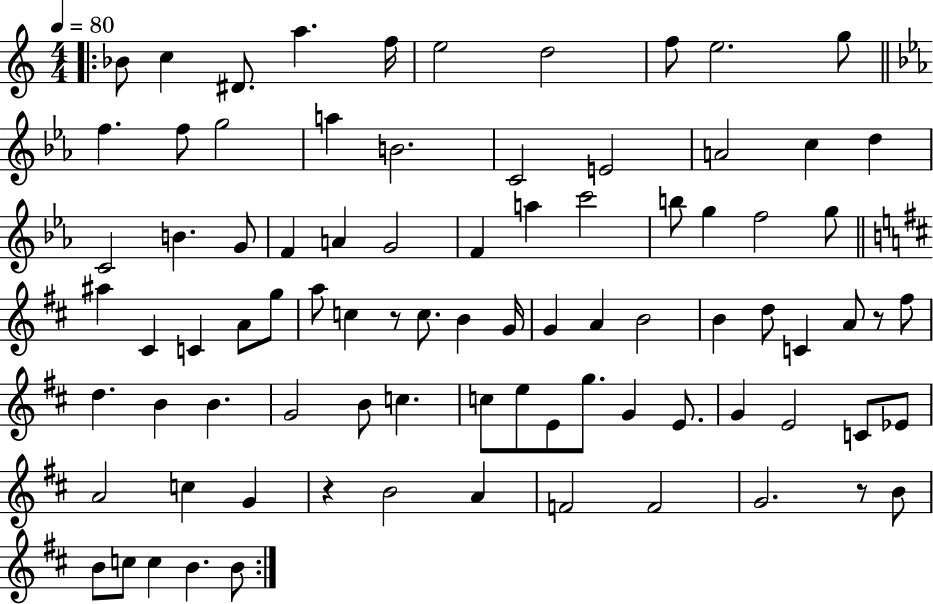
Bb4/e C5/q D#4/e. A5/q. F5/s E5/h D5/h F5/e E5/h. G5/e F5/q. F5/e G5/h A5/q B4/h. C4/h E4/h A4/h C5/q D5/q C4/h B4/q. G4/e F4/q A4/q G4/h F4/q A5/q C6/h B5/e G5/q F5/h G5/e A#5/q C#4/q C4/q A4/e G5/e A5/e C5/q R/e C5/e. B4/q G4/s G4/q A4/q B4/h B4/q D5/e C4/q A4/e R/e F#5/e D5/q. B4/q B4/q. G4/h B4/e C5/q. C5/e E5/e E4/e G5/e. G4/q E4/e. G4/q E4/h C4/e Eb4/e A4/h C5/q G4/q R/q B4/h A4/q F4/h F4/h G4/h. R/e B4/e B4/e C5/e C5/q B4/q. B4/e